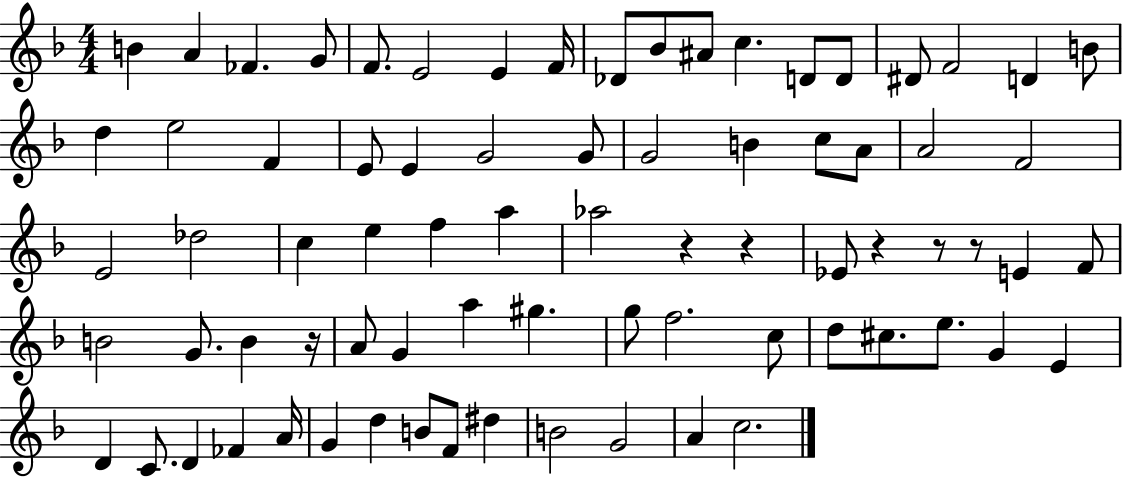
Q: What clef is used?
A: treble